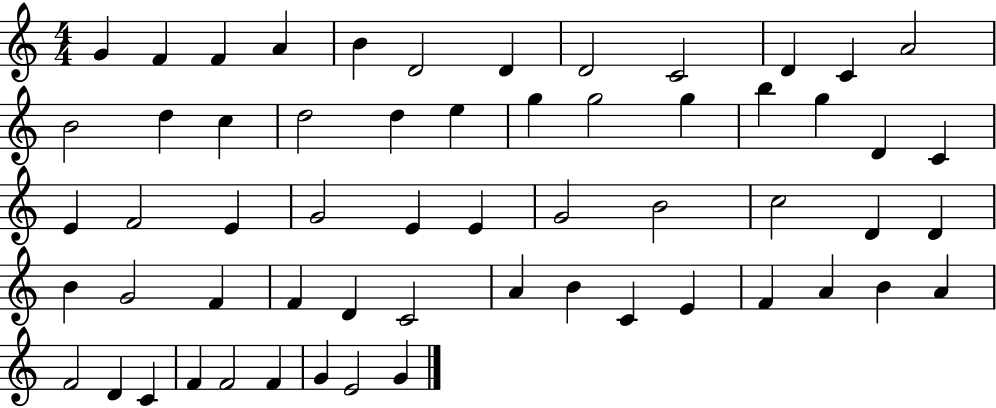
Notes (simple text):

G4/q F4/q F4/q A4/q B4/q D4/h D4/q D4/h C4/h D4/q C4/q A4/h B4/h D5/q C5/q D5/h D5/q E5/q G5/q G5/h G5/q B5/q G5/q D4/q C4/q E4/q F4/h E4/q G4/h E4/q E4/q G4/h B4/h C5/h D4/q D4/q B4/q G4/h F4/q F4/q D4/q C4/h A4/q B4/q C4/q E4/q F4/q A4/q B4/q A4/q F4/h D4/q C4/q F4/q F4/h F4/q G4/q E4/h G4/q